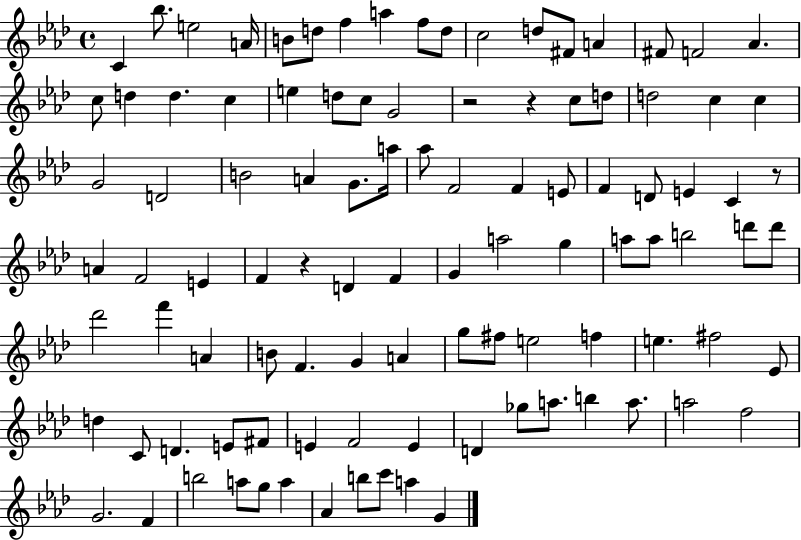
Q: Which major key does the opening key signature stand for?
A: Ab major